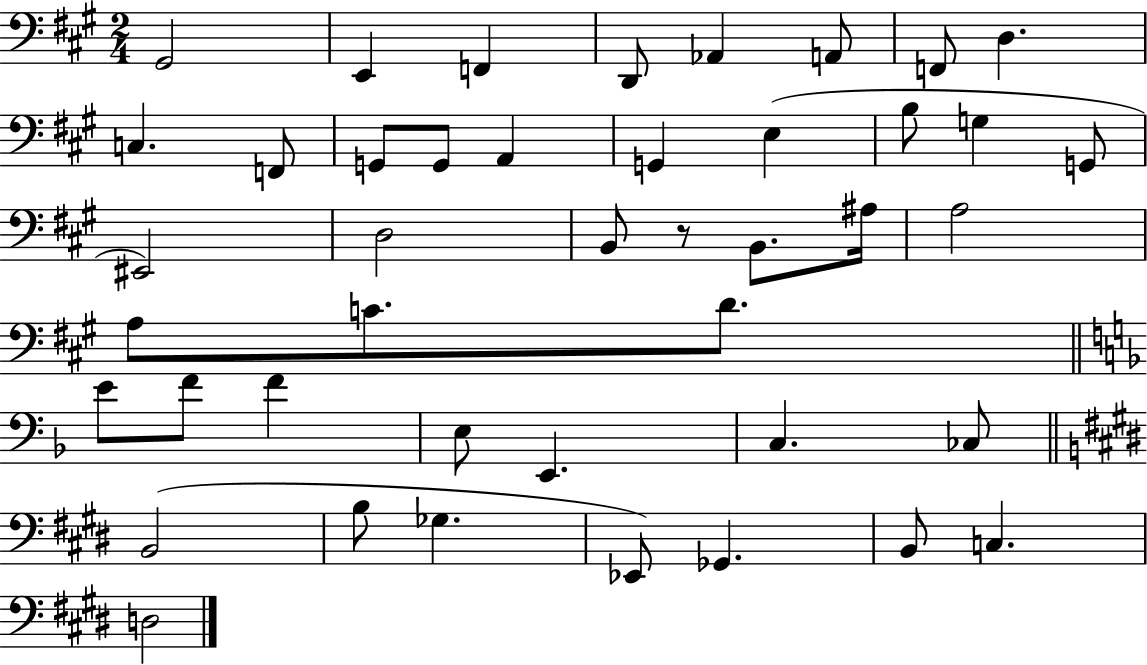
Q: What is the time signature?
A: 2/4